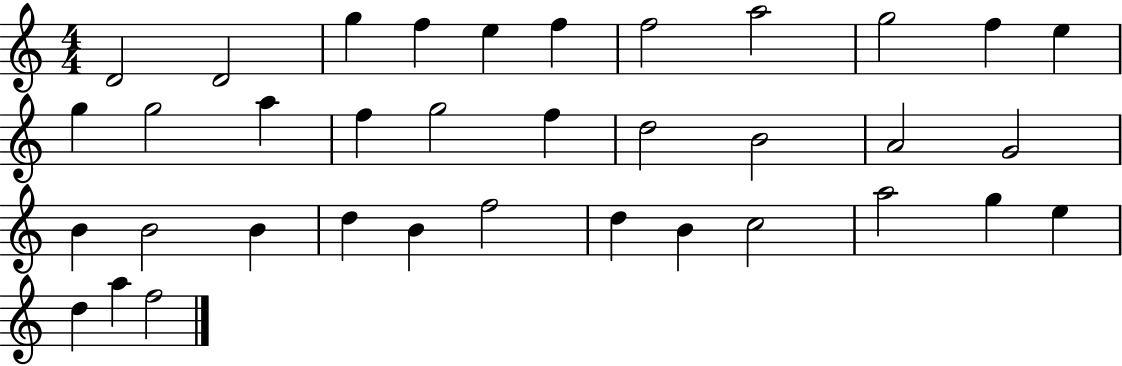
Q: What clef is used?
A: treble